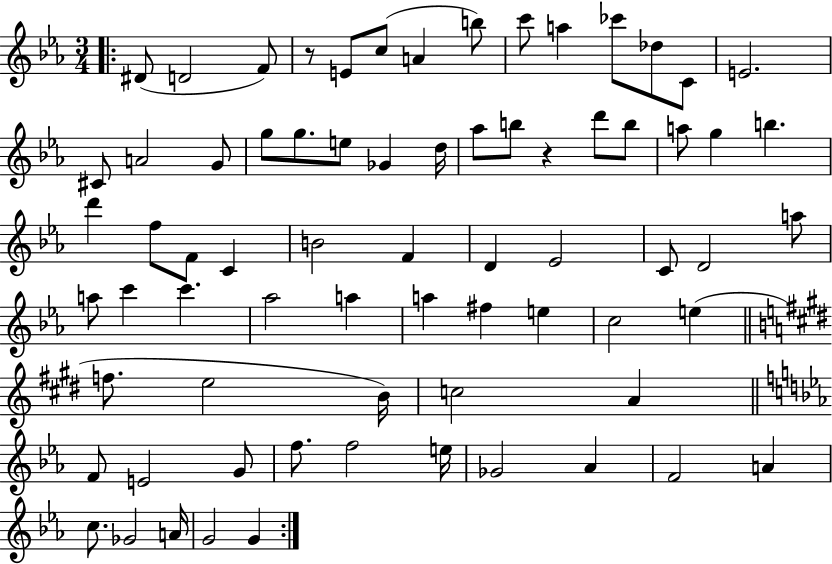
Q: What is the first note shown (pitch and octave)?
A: D#4